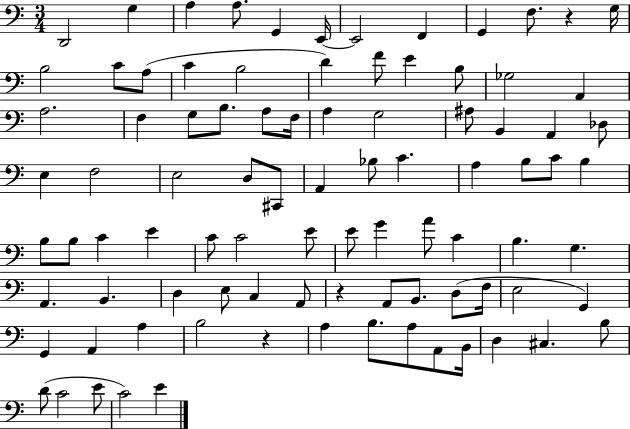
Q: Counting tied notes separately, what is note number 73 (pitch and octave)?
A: A2